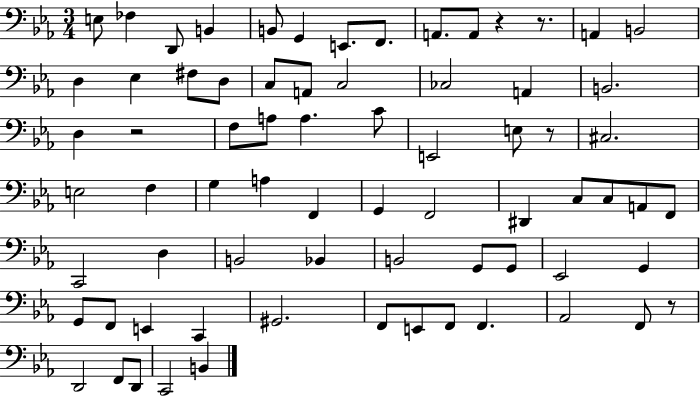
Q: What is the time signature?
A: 3/4